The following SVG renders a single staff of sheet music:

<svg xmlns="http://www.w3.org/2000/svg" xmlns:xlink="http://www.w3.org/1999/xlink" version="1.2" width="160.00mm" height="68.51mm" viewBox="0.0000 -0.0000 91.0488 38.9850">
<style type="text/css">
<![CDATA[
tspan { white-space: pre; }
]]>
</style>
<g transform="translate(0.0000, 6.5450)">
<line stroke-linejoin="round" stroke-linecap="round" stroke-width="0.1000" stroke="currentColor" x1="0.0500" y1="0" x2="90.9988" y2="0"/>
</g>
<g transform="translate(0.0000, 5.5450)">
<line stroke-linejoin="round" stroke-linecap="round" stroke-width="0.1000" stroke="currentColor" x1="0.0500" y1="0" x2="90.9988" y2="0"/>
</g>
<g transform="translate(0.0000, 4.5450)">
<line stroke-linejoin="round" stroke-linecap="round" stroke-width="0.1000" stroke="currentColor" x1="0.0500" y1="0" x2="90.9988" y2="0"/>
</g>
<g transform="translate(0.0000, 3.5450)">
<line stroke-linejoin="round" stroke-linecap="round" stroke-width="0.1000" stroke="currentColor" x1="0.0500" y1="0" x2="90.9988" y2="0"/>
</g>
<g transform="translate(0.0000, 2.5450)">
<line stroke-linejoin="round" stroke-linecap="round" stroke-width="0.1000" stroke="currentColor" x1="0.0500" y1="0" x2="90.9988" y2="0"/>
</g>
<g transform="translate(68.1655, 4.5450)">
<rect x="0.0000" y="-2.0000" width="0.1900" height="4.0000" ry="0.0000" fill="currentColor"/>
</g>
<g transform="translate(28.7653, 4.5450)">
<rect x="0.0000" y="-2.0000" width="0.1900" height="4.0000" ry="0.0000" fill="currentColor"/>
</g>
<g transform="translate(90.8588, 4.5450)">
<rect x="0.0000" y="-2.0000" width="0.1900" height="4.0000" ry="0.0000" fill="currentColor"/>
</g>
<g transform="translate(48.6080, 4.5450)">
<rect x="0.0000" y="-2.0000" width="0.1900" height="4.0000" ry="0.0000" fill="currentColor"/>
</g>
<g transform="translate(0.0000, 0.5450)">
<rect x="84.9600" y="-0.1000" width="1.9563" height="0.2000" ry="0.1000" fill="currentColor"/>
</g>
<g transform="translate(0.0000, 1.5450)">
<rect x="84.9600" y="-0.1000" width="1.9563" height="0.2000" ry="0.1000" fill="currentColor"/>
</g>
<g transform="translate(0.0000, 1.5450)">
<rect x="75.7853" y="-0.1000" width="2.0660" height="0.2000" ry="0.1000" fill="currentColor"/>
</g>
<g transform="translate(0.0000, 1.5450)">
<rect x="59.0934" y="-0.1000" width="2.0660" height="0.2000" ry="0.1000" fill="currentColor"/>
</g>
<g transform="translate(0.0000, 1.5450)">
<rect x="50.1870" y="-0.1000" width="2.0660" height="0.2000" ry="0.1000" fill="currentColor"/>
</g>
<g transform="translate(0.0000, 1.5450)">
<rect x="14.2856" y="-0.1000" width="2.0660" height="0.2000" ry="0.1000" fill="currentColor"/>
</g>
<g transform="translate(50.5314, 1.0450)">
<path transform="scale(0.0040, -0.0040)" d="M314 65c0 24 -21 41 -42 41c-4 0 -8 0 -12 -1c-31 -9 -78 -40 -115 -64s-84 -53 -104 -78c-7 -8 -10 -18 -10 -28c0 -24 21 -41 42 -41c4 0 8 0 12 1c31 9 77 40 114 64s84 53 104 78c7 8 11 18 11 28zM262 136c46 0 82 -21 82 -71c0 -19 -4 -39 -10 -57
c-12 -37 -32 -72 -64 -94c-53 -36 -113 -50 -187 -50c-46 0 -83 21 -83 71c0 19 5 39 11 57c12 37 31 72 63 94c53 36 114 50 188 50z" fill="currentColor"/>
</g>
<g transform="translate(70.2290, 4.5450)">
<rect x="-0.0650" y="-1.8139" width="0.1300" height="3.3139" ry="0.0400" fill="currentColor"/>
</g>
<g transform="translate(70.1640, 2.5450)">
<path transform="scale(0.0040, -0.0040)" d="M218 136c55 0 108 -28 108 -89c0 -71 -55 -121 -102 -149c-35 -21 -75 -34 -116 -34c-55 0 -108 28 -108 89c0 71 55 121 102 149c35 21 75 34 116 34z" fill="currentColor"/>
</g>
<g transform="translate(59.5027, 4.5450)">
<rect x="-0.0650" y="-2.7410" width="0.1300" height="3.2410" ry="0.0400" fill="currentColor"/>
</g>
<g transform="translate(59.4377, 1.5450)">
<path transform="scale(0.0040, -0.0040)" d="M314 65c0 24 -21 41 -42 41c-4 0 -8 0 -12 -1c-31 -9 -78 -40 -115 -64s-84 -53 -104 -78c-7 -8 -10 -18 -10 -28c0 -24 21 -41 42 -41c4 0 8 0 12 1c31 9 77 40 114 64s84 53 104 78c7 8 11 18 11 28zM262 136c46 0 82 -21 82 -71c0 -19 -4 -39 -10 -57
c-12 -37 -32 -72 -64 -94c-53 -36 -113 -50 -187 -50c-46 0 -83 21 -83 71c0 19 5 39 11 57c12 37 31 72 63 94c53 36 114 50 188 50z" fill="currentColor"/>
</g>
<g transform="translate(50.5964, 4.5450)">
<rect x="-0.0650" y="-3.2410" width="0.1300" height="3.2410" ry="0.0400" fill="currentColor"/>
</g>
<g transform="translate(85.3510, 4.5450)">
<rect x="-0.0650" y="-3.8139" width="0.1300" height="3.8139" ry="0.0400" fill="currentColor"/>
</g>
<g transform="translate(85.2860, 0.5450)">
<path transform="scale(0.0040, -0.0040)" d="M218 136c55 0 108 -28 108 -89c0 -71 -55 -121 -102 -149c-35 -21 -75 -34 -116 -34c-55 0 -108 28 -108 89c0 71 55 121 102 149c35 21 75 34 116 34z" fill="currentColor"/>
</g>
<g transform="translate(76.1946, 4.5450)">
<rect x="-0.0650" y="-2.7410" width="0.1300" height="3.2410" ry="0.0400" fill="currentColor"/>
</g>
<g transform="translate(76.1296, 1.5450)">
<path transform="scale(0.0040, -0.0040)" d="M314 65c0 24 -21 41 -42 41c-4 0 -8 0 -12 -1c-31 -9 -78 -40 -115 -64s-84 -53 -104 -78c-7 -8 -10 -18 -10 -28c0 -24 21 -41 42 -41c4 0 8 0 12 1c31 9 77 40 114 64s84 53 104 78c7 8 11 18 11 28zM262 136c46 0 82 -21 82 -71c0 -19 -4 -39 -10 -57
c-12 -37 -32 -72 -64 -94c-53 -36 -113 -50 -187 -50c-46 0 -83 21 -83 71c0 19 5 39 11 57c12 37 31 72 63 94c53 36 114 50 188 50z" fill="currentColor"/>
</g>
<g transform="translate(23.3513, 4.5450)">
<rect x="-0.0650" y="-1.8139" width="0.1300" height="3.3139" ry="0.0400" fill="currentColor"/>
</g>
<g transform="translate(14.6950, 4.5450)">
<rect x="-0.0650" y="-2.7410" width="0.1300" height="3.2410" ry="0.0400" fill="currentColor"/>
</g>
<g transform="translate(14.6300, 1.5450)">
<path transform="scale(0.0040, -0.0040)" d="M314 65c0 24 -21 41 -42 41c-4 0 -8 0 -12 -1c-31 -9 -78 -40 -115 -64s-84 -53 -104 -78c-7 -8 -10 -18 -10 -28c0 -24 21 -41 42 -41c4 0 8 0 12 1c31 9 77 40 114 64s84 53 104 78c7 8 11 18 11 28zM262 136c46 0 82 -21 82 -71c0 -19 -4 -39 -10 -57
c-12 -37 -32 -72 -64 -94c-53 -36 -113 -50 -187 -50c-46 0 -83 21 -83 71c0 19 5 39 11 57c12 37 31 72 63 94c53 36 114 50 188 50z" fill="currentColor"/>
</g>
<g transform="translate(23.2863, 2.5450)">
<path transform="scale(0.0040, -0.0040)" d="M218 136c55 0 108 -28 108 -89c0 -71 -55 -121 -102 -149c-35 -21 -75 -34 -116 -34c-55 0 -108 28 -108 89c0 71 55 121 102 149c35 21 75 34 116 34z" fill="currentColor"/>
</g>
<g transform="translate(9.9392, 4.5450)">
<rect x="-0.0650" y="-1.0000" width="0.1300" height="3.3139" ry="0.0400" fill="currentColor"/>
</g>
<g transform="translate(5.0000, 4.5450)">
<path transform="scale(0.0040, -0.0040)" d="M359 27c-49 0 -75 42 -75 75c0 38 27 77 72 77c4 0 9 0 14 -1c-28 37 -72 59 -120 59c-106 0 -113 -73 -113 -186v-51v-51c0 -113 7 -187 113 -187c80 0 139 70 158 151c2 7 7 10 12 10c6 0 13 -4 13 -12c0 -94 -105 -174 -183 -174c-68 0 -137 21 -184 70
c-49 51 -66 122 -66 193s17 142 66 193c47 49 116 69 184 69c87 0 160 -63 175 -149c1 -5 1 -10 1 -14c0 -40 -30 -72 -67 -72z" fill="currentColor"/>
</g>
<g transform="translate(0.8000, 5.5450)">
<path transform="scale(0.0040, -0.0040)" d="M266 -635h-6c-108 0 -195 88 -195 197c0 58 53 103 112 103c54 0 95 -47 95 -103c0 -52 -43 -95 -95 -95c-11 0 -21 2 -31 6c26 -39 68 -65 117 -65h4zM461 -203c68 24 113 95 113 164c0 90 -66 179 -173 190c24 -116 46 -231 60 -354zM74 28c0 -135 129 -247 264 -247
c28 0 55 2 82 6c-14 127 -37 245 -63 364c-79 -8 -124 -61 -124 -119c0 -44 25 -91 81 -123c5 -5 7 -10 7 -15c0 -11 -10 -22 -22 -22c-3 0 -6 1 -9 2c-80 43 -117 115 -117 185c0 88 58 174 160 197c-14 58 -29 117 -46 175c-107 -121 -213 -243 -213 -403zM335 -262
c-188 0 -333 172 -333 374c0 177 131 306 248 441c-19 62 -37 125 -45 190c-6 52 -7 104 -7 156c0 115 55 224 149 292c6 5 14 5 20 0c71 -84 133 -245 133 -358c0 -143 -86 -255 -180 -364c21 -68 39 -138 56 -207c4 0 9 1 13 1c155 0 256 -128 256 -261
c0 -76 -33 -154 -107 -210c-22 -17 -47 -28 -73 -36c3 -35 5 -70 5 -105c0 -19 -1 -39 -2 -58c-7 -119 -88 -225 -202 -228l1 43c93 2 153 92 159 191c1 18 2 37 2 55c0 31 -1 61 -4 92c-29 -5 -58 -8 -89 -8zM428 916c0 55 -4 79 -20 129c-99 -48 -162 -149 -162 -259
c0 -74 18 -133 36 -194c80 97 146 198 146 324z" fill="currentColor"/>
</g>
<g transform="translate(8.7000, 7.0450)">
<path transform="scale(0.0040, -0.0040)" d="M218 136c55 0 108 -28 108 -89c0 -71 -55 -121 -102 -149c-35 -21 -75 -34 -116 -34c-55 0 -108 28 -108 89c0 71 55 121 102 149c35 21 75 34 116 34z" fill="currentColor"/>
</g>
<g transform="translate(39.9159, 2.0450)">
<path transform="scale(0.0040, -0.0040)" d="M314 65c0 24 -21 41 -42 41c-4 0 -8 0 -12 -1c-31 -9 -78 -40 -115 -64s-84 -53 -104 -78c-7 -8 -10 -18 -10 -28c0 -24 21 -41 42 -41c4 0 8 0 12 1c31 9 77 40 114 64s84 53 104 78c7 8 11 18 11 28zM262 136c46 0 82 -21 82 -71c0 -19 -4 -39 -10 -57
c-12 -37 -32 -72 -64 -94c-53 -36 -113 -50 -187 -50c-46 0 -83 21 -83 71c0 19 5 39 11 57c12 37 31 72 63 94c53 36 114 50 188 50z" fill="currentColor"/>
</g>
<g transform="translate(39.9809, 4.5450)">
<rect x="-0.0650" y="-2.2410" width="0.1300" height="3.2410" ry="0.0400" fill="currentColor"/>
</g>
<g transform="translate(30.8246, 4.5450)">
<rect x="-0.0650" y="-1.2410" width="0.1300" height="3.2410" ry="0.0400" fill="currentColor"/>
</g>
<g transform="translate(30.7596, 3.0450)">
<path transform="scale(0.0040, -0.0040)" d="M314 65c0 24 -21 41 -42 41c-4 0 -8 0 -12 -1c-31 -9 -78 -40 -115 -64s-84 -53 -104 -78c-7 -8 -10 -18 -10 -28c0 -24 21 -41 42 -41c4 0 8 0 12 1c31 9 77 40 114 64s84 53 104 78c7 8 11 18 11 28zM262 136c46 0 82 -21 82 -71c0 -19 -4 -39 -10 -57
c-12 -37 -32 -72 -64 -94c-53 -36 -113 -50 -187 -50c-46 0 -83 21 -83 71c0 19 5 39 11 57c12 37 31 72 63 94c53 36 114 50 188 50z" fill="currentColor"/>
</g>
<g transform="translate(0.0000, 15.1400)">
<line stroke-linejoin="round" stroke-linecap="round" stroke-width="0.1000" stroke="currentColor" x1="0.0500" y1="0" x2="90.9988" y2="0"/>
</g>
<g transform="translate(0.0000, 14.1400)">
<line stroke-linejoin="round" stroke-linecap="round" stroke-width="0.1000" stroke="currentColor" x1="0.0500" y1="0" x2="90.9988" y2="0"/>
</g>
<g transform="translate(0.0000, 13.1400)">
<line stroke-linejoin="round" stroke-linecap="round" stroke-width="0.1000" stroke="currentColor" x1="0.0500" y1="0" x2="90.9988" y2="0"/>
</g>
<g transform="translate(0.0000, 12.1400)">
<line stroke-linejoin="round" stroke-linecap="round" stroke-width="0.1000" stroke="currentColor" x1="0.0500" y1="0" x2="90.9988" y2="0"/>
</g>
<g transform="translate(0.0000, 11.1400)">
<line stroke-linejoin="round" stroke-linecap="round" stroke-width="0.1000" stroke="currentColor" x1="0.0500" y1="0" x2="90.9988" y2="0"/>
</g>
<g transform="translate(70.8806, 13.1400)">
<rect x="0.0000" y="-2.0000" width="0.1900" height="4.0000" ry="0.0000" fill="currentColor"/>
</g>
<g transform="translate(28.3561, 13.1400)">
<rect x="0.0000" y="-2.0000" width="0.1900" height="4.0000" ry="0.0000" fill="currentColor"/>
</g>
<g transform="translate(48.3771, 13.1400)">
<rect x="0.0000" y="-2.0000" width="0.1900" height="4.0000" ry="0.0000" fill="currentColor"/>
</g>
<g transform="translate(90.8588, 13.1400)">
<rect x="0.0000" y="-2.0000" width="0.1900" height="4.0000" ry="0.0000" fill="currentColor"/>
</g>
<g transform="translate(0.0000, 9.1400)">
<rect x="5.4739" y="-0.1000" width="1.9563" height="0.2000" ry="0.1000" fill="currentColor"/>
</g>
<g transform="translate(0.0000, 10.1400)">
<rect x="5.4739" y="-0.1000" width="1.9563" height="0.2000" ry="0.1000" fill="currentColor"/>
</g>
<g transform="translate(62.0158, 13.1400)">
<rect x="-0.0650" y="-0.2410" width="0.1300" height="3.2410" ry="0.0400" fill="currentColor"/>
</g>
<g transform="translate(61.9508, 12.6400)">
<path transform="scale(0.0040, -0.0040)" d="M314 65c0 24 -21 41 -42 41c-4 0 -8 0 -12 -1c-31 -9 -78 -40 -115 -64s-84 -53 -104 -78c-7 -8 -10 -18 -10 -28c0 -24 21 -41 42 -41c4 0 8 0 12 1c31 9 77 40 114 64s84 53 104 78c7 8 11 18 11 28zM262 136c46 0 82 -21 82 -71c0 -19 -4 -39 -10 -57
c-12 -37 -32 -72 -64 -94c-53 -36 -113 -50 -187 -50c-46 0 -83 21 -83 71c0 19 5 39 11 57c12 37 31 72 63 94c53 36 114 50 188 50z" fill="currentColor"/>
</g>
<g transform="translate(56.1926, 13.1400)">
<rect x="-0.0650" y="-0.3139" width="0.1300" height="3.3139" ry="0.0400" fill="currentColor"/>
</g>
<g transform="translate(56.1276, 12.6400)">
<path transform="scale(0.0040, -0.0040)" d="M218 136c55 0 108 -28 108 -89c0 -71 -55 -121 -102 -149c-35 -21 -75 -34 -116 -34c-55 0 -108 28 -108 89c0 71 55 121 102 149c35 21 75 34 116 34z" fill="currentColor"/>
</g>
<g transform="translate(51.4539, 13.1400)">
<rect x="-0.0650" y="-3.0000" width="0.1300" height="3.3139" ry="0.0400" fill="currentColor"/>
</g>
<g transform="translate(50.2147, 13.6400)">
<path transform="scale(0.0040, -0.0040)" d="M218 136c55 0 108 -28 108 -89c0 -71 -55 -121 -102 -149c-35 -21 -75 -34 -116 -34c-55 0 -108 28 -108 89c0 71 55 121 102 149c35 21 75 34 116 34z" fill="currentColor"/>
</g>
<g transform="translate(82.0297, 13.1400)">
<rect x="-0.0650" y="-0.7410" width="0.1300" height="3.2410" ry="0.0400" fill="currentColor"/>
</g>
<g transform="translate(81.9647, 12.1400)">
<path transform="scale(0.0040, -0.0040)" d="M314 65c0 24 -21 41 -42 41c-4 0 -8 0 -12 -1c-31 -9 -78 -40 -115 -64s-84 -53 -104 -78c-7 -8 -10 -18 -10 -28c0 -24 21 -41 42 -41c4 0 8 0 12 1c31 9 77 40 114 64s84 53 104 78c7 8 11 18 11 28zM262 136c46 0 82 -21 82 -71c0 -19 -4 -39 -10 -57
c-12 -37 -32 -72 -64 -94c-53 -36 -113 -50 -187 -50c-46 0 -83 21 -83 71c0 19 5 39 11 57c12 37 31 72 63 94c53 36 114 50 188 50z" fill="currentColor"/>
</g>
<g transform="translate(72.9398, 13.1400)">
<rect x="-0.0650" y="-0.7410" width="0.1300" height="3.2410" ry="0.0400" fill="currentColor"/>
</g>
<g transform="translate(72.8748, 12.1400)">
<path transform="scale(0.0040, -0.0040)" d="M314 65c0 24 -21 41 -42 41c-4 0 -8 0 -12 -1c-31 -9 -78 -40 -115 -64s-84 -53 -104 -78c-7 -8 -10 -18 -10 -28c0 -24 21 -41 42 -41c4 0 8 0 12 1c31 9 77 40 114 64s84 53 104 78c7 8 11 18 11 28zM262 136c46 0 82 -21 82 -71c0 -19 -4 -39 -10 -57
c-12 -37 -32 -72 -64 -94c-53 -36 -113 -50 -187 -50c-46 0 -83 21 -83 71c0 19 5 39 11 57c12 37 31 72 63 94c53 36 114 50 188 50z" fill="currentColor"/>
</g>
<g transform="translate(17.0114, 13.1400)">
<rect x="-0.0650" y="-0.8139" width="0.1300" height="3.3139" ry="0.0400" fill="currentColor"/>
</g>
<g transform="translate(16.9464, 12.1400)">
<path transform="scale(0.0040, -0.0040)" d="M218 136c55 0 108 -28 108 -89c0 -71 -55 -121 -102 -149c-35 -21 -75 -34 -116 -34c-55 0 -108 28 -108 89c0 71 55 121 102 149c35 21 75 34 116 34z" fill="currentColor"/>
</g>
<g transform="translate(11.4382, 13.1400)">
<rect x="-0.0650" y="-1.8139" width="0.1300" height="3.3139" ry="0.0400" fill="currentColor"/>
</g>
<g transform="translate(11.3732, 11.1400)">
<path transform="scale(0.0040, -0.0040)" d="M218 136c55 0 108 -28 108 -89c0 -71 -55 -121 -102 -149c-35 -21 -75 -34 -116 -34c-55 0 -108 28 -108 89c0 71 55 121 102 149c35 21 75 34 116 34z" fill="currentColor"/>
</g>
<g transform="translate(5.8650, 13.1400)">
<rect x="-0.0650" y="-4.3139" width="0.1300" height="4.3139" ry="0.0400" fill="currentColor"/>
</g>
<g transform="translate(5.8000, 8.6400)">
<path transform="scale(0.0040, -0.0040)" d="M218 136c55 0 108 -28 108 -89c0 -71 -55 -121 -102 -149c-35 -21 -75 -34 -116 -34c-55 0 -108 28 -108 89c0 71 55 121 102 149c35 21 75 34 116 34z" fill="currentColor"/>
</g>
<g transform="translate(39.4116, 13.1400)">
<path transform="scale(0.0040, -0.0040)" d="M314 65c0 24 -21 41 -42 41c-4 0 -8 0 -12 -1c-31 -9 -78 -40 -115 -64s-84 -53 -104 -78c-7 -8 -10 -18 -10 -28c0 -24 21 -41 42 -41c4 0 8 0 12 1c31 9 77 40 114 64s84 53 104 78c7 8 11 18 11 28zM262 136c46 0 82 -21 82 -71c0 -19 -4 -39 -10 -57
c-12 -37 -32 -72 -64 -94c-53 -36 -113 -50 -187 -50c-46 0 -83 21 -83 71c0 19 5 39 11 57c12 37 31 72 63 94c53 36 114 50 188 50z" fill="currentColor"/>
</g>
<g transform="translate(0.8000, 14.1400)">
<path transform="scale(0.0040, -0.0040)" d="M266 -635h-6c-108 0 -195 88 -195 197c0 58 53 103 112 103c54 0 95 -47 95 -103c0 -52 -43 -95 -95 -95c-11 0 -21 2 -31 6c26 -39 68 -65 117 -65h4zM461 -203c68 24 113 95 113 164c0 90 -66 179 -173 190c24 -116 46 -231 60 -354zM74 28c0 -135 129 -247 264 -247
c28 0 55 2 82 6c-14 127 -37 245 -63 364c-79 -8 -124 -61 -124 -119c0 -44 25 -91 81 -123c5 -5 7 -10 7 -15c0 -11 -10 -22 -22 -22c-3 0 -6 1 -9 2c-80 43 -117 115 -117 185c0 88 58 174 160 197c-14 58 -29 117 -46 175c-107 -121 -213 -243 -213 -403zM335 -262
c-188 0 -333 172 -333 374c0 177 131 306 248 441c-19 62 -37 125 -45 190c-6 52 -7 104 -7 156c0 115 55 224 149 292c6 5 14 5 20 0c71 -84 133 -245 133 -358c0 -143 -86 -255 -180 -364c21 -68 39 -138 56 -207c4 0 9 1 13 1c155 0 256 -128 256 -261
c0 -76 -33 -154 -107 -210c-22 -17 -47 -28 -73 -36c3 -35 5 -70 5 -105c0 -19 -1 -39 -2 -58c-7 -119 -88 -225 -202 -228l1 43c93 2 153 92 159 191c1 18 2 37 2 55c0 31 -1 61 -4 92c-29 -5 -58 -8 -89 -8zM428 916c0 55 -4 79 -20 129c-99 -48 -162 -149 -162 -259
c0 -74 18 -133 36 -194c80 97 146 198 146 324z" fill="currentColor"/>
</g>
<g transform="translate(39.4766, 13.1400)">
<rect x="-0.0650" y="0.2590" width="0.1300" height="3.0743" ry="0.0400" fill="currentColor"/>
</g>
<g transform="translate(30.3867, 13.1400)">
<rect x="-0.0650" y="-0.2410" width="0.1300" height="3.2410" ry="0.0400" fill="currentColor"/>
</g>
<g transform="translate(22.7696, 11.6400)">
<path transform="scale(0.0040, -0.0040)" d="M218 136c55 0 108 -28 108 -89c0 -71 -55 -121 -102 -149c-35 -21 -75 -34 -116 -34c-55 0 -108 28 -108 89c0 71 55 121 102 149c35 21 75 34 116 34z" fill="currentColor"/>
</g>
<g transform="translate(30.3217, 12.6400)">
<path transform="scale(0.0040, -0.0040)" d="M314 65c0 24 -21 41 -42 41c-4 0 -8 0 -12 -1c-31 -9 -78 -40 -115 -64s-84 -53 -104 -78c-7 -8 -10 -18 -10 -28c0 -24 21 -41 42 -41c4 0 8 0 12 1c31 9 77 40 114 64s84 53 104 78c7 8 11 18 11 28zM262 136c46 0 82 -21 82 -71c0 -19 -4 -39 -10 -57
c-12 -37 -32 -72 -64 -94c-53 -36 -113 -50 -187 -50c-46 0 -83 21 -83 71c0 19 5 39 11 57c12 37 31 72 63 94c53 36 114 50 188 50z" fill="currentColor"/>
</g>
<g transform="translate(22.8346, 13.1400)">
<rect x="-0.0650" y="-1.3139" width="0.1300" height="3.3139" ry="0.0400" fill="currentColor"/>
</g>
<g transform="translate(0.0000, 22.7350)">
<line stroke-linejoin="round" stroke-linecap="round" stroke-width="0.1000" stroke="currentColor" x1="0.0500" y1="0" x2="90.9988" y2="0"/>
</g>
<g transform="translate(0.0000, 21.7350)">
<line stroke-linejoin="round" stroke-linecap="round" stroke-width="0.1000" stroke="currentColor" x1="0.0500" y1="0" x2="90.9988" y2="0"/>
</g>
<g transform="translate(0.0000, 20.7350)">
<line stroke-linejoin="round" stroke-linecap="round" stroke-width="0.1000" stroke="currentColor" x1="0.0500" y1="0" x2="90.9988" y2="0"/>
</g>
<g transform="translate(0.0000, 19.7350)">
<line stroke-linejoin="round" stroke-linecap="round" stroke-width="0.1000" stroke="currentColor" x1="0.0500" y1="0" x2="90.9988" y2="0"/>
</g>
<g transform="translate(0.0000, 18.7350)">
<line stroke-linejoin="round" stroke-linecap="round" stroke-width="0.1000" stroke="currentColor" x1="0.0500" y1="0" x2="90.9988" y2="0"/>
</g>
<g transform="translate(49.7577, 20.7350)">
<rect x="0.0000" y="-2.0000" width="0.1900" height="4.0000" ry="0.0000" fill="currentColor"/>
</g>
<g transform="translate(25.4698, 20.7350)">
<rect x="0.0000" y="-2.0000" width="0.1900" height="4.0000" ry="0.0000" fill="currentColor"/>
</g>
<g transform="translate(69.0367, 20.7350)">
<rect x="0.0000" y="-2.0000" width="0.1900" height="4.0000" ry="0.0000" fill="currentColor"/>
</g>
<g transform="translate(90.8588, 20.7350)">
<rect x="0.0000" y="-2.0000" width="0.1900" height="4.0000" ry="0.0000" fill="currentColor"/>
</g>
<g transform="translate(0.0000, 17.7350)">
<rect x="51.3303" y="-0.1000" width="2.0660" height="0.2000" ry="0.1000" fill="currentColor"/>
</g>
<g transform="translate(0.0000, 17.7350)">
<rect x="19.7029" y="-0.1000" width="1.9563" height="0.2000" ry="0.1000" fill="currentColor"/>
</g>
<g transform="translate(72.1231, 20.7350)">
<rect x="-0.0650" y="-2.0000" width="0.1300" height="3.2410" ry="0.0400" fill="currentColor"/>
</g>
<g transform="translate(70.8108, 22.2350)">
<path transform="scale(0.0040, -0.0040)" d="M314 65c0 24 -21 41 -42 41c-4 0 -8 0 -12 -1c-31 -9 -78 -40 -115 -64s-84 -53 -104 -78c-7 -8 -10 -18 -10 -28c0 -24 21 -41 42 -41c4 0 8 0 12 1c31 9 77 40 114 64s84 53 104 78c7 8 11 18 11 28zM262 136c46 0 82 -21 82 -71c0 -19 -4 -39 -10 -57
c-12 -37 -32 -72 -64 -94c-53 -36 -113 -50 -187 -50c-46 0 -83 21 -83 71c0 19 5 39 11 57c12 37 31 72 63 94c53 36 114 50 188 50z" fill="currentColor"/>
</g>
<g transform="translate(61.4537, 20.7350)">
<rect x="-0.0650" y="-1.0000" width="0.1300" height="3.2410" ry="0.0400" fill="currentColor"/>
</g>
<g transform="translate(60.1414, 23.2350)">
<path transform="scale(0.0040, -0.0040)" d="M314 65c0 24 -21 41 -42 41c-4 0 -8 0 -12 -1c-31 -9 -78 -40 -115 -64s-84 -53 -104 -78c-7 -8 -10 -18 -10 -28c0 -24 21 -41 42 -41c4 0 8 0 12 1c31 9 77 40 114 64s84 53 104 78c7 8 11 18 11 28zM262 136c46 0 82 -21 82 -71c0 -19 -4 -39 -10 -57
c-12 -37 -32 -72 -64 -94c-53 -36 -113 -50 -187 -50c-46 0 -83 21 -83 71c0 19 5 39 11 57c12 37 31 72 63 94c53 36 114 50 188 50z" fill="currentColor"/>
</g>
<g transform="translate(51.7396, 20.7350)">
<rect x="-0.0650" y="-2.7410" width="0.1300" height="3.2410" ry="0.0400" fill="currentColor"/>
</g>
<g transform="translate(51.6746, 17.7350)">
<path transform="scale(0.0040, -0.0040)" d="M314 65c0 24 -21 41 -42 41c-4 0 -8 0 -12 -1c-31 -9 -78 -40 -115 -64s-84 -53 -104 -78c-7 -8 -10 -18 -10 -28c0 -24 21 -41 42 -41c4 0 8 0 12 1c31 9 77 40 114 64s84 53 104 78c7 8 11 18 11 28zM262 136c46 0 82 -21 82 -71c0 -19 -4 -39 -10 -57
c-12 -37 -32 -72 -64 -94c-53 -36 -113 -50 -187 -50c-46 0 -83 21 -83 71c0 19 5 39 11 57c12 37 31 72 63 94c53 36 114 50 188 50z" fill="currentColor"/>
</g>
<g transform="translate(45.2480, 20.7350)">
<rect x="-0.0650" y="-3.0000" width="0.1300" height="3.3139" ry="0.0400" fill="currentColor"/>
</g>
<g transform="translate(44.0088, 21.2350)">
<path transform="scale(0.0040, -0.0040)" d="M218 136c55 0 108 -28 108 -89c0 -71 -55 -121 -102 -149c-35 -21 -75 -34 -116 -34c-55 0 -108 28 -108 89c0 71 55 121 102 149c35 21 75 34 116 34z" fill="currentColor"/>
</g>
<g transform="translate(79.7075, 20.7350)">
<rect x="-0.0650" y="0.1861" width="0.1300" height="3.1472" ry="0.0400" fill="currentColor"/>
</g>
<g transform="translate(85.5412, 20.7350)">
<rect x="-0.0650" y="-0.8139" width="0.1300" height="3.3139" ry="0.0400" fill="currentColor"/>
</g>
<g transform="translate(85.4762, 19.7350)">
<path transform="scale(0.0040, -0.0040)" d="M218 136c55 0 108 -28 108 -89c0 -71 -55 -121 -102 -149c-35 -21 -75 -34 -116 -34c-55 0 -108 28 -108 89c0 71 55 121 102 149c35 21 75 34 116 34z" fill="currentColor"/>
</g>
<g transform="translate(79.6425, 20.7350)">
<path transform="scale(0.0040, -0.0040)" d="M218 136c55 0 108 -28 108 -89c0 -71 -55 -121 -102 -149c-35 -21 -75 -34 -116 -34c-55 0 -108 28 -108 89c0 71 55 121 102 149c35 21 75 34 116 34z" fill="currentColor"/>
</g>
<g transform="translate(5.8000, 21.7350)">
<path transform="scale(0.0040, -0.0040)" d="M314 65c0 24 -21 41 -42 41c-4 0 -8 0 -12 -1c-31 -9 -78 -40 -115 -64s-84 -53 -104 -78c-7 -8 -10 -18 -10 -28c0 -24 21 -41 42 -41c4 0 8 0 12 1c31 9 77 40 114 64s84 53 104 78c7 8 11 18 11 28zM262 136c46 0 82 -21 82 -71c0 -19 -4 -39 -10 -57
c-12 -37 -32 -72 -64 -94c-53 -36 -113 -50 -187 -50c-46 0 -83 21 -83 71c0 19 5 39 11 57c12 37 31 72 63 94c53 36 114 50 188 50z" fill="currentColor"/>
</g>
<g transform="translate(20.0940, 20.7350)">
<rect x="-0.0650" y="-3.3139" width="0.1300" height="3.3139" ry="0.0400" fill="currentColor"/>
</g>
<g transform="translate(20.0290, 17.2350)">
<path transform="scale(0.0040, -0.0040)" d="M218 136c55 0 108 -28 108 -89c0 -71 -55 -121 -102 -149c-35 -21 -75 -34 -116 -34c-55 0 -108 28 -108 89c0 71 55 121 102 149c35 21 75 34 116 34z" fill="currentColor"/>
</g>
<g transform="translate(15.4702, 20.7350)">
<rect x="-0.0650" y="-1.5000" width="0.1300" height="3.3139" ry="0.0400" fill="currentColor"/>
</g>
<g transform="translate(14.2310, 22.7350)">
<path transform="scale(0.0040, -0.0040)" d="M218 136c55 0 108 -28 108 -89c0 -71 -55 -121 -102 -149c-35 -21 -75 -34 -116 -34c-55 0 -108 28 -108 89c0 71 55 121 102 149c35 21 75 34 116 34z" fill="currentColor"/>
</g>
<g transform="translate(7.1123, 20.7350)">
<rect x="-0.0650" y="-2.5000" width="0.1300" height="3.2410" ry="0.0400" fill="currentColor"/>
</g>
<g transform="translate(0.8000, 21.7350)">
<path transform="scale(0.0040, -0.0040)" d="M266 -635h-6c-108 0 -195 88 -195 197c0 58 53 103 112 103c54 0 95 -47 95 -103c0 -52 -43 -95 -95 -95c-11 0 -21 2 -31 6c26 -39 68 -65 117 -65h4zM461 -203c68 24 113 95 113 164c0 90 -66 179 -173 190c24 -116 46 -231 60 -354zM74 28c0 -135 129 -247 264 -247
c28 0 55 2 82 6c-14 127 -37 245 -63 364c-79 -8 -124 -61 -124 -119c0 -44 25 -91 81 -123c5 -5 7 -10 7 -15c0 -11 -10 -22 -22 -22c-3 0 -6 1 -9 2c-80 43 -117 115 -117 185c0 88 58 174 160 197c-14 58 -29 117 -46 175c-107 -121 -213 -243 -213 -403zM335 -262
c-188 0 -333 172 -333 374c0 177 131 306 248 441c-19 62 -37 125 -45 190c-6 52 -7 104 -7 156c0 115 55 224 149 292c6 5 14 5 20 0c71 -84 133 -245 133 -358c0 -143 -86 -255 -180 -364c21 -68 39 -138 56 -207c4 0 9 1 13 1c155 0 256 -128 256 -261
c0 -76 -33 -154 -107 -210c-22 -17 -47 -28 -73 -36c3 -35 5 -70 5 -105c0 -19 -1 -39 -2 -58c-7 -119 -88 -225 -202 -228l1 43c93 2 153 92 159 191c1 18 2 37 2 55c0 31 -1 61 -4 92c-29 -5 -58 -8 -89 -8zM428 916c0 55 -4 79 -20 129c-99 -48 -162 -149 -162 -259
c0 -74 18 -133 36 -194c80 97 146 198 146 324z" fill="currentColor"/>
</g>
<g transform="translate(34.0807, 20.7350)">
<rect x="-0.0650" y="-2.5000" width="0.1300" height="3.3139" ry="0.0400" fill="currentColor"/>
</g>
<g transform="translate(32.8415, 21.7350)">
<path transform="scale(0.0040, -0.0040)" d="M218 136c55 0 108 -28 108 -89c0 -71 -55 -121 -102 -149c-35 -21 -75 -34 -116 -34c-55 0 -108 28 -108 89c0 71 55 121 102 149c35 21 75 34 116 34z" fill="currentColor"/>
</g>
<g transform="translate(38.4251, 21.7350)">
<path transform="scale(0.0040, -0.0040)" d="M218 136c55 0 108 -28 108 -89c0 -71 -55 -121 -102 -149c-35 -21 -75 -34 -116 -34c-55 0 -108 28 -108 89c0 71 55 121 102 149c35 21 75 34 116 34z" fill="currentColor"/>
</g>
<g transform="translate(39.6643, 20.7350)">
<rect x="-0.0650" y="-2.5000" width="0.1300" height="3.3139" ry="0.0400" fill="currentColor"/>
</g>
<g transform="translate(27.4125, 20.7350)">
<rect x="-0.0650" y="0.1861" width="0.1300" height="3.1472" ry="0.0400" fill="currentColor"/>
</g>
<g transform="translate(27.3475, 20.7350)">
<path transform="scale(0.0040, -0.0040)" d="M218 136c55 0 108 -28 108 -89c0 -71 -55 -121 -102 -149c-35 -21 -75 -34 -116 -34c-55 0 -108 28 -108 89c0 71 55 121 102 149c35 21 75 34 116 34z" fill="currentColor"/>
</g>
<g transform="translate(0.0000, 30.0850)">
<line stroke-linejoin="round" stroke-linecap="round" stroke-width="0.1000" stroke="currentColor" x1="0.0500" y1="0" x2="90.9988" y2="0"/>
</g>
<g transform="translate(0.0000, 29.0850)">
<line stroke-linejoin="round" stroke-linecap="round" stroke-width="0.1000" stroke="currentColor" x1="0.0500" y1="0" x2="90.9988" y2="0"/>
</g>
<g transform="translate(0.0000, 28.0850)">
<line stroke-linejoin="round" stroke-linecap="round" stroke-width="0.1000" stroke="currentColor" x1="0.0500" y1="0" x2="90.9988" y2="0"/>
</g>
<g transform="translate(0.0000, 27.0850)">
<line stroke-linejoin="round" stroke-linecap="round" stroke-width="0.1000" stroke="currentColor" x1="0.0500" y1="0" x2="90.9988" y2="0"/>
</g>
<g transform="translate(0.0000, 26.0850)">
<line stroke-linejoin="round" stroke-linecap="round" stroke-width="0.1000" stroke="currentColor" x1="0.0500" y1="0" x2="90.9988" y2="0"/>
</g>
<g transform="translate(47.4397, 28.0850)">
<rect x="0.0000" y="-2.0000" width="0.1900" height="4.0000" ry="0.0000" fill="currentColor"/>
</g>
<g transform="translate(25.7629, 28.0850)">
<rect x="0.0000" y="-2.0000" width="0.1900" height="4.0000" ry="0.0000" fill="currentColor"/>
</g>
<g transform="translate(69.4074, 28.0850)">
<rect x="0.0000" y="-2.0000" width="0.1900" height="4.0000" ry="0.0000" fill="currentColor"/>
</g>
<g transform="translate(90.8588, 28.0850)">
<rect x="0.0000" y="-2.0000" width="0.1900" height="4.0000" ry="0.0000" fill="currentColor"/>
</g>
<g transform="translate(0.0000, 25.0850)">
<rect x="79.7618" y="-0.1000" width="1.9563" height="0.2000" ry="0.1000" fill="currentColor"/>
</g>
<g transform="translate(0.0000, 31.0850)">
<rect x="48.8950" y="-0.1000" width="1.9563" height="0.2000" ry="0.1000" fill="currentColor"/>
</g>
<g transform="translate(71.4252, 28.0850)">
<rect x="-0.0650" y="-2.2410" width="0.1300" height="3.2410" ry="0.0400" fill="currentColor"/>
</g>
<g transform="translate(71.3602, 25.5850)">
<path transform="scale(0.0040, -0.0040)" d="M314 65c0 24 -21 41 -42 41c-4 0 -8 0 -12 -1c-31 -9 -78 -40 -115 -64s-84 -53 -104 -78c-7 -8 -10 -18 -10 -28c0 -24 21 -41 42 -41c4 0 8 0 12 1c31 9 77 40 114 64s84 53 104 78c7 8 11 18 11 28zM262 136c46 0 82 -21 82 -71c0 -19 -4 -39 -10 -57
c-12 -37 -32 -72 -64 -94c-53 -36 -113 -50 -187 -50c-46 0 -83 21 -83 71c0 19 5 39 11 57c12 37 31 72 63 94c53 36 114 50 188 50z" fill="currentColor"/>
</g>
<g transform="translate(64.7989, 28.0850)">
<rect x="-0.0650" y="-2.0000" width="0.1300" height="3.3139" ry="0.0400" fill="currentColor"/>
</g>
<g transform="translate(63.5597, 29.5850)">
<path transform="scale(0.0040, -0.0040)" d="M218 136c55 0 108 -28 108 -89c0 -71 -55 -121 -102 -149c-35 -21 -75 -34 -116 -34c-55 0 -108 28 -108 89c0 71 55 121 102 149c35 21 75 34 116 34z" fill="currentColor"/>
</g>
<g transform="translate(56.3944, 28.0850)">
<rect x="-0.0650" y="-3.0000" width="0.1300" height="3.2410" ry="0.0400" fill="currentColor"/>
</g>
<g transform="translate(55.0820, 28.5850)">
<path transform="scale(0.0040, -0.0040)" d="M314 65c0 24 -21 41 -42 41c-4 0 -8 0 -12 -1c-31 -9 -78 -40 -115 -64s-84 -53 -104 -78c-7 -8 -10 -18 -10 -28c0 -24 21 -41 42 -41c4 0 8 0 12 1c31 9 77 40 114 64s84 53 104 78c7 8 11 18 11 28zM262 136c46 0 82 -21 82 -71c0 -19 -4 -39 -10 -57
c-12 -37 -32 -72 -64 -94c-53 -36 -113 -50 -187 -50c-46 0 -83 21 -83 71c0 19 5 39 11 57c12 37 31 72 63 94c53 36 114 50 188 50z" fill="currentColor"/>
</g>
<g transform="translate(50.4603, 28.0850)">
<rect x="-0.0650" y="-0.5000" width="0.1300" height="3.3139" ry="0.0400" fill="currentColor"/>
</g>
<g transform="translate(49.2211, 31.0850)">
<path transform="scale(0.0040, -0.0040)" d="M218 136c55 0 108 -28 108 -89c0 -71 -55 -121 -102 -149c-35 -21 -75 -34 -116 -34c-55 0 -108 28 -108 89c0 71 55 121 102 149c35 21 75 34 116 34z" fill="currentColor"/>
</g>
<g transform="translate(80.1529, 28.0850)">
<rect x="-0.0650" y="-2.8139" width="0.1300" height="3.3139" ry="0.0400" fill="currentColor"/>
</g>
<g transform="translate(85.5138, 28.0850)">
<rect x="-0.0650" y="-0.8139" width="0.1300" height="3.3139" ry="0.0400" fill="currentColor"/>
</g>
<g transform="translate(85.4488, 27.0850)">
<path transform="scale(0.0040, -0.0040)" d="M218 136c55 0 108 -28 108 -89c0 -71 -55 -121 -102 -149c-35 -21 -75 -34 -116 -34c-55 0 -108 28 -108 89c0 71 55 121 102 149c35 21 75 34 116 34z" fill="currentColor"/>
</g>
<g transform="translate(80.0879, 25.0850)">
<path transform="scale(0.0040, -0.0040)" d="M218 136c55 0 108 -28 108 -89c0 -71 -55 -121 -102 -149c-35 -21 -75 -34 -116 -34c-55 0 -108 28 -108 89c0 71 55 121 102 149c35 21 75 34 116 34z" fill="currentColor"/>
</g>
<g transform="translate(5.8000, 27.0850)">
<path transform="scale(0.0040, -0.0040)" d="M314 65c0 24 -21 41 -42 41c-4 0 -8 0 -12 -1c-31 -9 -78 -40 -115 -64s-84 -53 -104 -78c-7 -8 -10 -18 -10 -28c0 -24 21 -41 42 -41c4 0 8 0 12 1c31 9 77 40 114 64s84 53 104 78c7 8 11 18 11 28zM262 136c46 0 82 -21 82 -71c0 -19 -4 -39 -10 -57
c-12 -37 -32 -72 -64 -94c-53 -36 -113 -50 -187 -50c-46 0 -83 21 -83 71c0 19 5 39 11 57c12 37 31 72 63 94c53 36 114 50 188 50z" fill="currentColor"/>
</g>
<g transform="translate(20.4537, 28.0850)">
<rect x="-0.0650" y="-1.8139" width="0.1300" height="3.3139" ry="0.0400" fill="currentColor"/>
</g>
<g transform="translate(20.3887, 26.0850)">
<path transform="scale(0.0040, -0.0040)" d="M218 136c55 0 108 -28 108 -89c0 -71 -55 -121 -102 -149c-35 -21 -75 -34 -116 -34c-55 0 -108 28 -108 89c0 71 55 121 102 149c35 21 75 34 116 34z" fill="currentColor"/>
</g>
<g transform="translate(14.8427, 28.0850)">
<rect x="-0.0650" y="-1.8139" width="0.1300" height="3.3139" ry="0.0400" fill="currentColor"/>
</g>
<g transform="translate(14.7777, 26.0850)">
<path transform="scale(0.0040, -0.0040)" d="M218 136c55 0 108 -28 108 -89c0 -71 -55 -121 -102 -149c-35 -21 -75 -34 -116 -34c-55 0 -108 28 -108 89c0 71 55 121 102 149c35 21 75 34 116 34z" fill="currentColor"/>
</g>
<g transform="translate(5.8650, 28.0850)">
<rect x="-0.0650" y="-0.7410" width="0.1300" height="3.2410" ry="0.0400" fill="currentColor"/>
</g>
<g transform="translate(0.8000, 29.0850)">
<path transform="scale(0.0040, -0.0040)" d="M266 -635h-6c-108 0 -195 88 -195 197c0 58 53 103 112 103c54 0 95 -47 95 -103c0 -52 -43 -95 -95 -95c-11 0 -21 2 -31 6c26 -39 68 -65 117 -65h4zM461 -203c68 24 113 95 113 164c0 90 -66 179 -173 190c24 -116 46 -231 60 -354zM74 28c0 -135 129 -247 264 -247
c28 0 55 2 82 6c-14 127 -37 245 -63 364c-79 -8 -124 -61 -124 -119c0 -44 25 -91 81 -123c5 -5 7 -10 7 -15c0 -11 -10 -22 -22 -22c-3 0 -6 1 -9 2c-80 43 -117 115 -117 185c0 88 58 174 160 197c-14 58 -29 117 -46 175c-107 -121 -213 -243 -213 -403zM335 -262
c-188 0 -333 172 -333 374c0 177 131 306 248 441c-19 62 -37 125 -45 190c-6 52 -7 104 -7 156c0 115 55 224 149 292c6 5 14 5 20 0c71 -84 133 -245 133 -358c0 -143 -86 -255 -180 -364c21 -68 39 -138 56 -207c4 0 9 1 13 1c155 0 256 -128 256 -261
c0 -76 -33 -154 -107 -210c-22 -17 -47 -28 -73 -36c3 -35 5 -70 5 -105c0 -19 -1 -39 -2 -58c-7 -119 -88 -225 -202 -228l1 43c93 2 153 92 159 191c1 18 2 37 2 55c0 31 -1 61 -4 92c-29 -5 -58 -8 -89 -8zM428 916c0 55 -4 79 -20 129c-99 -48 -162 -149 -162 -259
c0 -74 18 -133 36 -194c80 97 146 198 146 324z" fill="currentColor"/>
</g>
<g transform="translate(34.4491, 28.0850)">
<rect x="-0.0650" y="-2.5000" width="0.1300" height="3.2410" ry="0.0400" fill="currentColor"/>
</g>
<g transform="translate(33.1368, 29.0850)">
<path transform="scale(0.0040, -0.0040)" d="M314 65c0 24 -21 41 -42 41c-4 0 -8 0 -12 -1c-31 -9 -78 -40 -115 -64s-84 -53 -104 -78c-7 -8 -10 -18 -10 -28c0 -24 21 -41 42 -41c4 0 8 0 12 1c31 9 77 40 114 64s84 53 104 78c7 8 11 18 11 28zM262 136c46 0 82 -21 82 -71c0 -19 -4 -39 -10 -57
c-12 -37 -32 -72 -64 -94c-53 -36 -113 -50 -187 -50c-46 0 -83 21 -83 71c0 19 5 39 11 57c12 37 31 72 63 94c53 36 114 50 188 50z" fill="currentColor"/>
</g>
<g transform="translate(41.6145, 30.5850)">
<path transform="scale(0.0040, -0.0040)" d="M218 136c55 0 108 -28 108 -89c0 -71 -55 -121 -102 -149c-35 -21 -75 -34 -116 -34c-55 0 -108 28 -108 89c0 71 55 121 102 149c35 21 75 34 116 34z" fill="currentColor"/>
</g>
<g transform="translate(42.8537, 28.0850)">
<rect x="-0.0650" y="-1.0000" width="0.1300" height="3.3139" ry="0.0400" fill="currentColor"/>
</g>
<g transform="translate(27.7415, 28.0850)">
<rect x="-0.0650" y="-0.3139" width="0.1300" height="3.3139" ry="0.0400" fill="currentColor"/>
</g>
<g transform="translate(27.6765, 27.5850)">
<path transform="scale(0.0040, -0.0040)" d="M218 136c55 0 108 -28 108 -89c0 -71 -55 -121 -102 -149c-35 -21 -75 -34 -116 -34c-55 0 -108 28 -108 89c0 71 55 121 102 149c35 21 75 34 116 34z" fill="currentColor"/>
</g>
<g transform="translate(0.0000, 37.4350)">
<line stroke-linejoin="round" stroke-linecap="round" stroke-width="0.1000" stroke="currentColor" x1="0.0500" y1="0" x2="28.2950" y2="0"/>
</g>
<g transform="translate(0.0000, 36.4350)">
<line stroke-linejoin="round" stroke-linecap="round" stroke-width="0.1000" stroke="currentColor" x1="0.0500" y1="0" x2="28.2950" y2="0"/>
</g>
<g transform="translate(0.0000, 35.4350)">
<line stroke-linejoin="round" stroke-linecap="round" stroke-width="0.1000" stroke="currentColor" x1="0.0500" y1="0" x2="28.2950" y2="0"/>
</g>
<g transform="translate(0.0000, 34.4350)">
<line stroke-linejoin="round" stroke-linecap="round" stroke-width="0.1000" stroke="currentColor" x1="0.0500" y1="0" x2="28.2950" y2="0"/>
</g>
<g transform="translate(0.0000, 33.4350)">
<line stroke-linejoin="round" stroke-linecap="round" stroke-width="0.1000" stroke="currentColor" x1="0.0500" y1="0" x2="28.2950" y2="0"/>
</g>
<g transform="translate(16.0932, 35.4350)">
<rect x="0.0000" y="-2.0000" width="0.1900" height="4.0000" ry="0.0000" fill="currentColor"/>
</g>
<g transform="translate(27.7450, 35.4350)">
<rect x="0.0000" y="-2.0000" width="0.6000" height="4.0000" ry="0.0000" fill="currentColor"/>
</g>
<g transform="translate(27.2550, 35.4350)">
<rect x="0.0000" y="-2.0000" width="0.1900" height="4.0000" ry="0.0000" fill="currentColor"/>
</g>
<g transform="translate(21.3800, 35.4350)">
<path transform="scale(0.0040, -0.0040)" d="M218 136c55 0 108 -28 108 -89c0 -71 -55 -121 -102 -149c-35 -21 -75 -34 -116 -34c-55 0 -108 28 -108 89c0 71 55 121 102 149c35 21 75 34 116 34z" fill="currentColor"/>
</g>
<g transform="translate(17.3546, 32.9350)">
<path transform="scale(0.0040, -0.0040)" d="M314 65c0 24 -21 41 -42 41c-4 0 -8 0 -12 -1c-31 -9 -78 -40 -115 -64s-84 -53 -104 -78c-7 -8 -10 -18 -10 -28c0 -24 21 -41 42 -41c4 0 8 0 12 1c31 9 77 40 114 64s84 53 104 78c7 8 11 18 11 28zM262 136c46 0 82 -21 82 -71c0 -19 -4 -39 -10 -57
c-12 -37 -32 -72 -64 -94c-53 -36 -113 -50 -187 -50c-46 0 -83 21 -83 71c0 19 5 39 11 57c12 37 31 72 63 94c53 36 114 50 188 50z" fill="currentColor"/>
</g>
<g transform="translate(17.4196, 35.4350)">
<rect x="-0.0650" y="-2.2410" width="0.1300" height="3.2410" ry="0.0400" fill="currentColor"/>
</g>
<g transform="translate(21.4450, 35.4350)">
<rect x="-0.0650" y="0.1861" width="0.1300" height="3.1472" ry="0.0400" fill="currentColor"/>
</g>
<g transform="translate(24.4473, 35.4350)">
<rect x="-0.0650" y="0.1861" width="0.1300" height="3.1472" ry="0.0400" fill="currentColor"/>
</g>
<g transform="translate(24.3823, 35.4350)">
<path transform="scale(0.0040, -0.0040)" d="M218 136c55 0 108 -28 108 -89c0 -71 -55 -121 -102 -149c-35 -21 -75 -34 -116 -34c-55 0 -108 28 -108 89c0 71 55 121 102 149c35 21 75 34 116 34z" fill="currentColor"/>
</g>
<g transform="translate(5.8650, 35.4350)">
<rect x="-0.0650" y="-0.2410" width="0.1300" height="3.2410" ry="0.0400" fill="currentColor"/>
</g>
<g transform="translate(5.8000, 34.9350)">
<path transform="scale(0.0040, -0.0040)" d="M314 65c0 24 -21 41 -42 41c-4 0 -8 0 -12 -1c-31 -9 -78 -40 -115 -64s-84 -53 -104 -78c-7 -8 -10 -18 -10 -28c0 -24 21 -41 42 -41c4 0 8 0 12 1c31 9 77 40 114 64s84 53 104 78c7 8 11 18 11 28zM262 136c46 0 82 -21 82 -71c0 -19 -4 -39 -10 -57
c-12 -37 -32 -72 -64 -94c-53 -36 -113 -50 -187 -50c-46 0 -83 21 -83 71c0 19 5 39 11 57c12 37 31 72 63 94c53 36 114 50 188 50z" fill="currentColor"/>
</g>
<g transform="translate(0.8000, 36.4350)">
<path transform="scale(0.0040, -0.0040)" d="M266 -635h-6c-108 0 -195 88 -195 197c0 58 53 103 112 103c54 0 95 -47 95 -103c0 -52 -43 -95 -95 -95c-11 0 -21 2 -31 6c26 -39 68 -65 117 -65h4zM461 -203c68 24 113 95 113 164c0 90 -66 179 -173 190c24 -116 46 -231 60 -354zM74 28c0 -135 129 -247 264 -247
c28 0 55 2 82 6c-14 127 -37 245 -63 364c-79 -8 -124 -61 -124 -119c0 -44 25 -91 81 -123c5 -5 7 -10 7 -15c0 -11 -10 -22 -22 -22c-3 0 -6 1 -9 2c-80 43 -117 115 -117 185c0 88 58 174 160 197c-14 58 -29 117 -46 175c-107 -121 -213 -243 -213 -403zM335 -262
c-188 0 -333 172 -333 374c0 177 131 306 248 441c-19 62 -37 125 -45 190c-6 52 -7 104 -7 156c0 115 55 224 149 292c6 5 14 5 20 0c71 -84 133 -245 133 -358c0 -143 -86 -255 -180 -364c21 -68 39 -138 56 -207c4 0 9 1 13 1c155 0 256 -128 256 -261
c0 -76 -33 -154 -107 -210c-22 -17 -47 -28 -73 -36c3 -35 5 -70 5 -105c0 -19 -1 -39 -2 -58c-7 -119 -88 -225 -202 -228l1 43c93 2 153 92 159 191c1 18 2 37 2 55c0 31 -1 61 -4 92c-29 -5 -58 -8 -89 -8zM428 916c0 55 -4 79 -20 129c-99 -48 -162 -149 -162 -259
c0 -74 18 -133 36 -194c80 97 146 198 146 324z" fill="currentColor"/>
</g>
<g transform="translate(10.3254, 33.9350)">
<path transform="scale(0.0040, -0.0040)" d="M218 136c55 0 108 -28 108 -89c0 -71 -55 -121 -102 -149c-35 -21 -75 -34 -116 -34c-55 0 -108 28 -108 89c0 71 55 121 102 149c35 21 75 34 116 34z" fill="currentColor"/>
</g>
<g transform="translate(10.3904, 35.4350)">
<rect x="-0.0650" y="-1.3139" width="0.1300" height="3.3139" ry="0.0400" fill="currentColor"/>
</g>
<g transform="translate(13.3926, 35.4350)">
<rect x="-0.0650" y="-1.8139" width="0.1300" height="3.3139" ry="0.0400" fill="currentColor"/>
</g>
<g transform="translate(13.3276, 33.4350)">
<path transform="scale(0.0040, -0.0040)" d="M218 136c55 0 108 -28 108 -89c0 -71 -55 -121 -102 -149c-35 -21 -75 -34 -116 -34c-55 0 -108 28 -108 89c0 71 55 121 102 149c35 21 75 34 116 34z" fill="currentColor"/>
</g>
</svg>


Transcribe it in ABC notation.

X:1
T:
M:C
L:1/8
K:C
D2 a4 f2 | e4 g4 | b4 a4 | f2 a4 c'2 |
d'2 f2 d2 e2 | c4 B4 | A2 c2 c4 | d4 d4 |
G4 E2 b2 | B2 G2 G2 A2 | a4 D4 | F4 B2 d2 |
d4 f2 f2 | c2 G4 D2 | C2 A4 F2 | g4 a2 d2 |
c4 e2 f2 | g4 B2 B2 |]